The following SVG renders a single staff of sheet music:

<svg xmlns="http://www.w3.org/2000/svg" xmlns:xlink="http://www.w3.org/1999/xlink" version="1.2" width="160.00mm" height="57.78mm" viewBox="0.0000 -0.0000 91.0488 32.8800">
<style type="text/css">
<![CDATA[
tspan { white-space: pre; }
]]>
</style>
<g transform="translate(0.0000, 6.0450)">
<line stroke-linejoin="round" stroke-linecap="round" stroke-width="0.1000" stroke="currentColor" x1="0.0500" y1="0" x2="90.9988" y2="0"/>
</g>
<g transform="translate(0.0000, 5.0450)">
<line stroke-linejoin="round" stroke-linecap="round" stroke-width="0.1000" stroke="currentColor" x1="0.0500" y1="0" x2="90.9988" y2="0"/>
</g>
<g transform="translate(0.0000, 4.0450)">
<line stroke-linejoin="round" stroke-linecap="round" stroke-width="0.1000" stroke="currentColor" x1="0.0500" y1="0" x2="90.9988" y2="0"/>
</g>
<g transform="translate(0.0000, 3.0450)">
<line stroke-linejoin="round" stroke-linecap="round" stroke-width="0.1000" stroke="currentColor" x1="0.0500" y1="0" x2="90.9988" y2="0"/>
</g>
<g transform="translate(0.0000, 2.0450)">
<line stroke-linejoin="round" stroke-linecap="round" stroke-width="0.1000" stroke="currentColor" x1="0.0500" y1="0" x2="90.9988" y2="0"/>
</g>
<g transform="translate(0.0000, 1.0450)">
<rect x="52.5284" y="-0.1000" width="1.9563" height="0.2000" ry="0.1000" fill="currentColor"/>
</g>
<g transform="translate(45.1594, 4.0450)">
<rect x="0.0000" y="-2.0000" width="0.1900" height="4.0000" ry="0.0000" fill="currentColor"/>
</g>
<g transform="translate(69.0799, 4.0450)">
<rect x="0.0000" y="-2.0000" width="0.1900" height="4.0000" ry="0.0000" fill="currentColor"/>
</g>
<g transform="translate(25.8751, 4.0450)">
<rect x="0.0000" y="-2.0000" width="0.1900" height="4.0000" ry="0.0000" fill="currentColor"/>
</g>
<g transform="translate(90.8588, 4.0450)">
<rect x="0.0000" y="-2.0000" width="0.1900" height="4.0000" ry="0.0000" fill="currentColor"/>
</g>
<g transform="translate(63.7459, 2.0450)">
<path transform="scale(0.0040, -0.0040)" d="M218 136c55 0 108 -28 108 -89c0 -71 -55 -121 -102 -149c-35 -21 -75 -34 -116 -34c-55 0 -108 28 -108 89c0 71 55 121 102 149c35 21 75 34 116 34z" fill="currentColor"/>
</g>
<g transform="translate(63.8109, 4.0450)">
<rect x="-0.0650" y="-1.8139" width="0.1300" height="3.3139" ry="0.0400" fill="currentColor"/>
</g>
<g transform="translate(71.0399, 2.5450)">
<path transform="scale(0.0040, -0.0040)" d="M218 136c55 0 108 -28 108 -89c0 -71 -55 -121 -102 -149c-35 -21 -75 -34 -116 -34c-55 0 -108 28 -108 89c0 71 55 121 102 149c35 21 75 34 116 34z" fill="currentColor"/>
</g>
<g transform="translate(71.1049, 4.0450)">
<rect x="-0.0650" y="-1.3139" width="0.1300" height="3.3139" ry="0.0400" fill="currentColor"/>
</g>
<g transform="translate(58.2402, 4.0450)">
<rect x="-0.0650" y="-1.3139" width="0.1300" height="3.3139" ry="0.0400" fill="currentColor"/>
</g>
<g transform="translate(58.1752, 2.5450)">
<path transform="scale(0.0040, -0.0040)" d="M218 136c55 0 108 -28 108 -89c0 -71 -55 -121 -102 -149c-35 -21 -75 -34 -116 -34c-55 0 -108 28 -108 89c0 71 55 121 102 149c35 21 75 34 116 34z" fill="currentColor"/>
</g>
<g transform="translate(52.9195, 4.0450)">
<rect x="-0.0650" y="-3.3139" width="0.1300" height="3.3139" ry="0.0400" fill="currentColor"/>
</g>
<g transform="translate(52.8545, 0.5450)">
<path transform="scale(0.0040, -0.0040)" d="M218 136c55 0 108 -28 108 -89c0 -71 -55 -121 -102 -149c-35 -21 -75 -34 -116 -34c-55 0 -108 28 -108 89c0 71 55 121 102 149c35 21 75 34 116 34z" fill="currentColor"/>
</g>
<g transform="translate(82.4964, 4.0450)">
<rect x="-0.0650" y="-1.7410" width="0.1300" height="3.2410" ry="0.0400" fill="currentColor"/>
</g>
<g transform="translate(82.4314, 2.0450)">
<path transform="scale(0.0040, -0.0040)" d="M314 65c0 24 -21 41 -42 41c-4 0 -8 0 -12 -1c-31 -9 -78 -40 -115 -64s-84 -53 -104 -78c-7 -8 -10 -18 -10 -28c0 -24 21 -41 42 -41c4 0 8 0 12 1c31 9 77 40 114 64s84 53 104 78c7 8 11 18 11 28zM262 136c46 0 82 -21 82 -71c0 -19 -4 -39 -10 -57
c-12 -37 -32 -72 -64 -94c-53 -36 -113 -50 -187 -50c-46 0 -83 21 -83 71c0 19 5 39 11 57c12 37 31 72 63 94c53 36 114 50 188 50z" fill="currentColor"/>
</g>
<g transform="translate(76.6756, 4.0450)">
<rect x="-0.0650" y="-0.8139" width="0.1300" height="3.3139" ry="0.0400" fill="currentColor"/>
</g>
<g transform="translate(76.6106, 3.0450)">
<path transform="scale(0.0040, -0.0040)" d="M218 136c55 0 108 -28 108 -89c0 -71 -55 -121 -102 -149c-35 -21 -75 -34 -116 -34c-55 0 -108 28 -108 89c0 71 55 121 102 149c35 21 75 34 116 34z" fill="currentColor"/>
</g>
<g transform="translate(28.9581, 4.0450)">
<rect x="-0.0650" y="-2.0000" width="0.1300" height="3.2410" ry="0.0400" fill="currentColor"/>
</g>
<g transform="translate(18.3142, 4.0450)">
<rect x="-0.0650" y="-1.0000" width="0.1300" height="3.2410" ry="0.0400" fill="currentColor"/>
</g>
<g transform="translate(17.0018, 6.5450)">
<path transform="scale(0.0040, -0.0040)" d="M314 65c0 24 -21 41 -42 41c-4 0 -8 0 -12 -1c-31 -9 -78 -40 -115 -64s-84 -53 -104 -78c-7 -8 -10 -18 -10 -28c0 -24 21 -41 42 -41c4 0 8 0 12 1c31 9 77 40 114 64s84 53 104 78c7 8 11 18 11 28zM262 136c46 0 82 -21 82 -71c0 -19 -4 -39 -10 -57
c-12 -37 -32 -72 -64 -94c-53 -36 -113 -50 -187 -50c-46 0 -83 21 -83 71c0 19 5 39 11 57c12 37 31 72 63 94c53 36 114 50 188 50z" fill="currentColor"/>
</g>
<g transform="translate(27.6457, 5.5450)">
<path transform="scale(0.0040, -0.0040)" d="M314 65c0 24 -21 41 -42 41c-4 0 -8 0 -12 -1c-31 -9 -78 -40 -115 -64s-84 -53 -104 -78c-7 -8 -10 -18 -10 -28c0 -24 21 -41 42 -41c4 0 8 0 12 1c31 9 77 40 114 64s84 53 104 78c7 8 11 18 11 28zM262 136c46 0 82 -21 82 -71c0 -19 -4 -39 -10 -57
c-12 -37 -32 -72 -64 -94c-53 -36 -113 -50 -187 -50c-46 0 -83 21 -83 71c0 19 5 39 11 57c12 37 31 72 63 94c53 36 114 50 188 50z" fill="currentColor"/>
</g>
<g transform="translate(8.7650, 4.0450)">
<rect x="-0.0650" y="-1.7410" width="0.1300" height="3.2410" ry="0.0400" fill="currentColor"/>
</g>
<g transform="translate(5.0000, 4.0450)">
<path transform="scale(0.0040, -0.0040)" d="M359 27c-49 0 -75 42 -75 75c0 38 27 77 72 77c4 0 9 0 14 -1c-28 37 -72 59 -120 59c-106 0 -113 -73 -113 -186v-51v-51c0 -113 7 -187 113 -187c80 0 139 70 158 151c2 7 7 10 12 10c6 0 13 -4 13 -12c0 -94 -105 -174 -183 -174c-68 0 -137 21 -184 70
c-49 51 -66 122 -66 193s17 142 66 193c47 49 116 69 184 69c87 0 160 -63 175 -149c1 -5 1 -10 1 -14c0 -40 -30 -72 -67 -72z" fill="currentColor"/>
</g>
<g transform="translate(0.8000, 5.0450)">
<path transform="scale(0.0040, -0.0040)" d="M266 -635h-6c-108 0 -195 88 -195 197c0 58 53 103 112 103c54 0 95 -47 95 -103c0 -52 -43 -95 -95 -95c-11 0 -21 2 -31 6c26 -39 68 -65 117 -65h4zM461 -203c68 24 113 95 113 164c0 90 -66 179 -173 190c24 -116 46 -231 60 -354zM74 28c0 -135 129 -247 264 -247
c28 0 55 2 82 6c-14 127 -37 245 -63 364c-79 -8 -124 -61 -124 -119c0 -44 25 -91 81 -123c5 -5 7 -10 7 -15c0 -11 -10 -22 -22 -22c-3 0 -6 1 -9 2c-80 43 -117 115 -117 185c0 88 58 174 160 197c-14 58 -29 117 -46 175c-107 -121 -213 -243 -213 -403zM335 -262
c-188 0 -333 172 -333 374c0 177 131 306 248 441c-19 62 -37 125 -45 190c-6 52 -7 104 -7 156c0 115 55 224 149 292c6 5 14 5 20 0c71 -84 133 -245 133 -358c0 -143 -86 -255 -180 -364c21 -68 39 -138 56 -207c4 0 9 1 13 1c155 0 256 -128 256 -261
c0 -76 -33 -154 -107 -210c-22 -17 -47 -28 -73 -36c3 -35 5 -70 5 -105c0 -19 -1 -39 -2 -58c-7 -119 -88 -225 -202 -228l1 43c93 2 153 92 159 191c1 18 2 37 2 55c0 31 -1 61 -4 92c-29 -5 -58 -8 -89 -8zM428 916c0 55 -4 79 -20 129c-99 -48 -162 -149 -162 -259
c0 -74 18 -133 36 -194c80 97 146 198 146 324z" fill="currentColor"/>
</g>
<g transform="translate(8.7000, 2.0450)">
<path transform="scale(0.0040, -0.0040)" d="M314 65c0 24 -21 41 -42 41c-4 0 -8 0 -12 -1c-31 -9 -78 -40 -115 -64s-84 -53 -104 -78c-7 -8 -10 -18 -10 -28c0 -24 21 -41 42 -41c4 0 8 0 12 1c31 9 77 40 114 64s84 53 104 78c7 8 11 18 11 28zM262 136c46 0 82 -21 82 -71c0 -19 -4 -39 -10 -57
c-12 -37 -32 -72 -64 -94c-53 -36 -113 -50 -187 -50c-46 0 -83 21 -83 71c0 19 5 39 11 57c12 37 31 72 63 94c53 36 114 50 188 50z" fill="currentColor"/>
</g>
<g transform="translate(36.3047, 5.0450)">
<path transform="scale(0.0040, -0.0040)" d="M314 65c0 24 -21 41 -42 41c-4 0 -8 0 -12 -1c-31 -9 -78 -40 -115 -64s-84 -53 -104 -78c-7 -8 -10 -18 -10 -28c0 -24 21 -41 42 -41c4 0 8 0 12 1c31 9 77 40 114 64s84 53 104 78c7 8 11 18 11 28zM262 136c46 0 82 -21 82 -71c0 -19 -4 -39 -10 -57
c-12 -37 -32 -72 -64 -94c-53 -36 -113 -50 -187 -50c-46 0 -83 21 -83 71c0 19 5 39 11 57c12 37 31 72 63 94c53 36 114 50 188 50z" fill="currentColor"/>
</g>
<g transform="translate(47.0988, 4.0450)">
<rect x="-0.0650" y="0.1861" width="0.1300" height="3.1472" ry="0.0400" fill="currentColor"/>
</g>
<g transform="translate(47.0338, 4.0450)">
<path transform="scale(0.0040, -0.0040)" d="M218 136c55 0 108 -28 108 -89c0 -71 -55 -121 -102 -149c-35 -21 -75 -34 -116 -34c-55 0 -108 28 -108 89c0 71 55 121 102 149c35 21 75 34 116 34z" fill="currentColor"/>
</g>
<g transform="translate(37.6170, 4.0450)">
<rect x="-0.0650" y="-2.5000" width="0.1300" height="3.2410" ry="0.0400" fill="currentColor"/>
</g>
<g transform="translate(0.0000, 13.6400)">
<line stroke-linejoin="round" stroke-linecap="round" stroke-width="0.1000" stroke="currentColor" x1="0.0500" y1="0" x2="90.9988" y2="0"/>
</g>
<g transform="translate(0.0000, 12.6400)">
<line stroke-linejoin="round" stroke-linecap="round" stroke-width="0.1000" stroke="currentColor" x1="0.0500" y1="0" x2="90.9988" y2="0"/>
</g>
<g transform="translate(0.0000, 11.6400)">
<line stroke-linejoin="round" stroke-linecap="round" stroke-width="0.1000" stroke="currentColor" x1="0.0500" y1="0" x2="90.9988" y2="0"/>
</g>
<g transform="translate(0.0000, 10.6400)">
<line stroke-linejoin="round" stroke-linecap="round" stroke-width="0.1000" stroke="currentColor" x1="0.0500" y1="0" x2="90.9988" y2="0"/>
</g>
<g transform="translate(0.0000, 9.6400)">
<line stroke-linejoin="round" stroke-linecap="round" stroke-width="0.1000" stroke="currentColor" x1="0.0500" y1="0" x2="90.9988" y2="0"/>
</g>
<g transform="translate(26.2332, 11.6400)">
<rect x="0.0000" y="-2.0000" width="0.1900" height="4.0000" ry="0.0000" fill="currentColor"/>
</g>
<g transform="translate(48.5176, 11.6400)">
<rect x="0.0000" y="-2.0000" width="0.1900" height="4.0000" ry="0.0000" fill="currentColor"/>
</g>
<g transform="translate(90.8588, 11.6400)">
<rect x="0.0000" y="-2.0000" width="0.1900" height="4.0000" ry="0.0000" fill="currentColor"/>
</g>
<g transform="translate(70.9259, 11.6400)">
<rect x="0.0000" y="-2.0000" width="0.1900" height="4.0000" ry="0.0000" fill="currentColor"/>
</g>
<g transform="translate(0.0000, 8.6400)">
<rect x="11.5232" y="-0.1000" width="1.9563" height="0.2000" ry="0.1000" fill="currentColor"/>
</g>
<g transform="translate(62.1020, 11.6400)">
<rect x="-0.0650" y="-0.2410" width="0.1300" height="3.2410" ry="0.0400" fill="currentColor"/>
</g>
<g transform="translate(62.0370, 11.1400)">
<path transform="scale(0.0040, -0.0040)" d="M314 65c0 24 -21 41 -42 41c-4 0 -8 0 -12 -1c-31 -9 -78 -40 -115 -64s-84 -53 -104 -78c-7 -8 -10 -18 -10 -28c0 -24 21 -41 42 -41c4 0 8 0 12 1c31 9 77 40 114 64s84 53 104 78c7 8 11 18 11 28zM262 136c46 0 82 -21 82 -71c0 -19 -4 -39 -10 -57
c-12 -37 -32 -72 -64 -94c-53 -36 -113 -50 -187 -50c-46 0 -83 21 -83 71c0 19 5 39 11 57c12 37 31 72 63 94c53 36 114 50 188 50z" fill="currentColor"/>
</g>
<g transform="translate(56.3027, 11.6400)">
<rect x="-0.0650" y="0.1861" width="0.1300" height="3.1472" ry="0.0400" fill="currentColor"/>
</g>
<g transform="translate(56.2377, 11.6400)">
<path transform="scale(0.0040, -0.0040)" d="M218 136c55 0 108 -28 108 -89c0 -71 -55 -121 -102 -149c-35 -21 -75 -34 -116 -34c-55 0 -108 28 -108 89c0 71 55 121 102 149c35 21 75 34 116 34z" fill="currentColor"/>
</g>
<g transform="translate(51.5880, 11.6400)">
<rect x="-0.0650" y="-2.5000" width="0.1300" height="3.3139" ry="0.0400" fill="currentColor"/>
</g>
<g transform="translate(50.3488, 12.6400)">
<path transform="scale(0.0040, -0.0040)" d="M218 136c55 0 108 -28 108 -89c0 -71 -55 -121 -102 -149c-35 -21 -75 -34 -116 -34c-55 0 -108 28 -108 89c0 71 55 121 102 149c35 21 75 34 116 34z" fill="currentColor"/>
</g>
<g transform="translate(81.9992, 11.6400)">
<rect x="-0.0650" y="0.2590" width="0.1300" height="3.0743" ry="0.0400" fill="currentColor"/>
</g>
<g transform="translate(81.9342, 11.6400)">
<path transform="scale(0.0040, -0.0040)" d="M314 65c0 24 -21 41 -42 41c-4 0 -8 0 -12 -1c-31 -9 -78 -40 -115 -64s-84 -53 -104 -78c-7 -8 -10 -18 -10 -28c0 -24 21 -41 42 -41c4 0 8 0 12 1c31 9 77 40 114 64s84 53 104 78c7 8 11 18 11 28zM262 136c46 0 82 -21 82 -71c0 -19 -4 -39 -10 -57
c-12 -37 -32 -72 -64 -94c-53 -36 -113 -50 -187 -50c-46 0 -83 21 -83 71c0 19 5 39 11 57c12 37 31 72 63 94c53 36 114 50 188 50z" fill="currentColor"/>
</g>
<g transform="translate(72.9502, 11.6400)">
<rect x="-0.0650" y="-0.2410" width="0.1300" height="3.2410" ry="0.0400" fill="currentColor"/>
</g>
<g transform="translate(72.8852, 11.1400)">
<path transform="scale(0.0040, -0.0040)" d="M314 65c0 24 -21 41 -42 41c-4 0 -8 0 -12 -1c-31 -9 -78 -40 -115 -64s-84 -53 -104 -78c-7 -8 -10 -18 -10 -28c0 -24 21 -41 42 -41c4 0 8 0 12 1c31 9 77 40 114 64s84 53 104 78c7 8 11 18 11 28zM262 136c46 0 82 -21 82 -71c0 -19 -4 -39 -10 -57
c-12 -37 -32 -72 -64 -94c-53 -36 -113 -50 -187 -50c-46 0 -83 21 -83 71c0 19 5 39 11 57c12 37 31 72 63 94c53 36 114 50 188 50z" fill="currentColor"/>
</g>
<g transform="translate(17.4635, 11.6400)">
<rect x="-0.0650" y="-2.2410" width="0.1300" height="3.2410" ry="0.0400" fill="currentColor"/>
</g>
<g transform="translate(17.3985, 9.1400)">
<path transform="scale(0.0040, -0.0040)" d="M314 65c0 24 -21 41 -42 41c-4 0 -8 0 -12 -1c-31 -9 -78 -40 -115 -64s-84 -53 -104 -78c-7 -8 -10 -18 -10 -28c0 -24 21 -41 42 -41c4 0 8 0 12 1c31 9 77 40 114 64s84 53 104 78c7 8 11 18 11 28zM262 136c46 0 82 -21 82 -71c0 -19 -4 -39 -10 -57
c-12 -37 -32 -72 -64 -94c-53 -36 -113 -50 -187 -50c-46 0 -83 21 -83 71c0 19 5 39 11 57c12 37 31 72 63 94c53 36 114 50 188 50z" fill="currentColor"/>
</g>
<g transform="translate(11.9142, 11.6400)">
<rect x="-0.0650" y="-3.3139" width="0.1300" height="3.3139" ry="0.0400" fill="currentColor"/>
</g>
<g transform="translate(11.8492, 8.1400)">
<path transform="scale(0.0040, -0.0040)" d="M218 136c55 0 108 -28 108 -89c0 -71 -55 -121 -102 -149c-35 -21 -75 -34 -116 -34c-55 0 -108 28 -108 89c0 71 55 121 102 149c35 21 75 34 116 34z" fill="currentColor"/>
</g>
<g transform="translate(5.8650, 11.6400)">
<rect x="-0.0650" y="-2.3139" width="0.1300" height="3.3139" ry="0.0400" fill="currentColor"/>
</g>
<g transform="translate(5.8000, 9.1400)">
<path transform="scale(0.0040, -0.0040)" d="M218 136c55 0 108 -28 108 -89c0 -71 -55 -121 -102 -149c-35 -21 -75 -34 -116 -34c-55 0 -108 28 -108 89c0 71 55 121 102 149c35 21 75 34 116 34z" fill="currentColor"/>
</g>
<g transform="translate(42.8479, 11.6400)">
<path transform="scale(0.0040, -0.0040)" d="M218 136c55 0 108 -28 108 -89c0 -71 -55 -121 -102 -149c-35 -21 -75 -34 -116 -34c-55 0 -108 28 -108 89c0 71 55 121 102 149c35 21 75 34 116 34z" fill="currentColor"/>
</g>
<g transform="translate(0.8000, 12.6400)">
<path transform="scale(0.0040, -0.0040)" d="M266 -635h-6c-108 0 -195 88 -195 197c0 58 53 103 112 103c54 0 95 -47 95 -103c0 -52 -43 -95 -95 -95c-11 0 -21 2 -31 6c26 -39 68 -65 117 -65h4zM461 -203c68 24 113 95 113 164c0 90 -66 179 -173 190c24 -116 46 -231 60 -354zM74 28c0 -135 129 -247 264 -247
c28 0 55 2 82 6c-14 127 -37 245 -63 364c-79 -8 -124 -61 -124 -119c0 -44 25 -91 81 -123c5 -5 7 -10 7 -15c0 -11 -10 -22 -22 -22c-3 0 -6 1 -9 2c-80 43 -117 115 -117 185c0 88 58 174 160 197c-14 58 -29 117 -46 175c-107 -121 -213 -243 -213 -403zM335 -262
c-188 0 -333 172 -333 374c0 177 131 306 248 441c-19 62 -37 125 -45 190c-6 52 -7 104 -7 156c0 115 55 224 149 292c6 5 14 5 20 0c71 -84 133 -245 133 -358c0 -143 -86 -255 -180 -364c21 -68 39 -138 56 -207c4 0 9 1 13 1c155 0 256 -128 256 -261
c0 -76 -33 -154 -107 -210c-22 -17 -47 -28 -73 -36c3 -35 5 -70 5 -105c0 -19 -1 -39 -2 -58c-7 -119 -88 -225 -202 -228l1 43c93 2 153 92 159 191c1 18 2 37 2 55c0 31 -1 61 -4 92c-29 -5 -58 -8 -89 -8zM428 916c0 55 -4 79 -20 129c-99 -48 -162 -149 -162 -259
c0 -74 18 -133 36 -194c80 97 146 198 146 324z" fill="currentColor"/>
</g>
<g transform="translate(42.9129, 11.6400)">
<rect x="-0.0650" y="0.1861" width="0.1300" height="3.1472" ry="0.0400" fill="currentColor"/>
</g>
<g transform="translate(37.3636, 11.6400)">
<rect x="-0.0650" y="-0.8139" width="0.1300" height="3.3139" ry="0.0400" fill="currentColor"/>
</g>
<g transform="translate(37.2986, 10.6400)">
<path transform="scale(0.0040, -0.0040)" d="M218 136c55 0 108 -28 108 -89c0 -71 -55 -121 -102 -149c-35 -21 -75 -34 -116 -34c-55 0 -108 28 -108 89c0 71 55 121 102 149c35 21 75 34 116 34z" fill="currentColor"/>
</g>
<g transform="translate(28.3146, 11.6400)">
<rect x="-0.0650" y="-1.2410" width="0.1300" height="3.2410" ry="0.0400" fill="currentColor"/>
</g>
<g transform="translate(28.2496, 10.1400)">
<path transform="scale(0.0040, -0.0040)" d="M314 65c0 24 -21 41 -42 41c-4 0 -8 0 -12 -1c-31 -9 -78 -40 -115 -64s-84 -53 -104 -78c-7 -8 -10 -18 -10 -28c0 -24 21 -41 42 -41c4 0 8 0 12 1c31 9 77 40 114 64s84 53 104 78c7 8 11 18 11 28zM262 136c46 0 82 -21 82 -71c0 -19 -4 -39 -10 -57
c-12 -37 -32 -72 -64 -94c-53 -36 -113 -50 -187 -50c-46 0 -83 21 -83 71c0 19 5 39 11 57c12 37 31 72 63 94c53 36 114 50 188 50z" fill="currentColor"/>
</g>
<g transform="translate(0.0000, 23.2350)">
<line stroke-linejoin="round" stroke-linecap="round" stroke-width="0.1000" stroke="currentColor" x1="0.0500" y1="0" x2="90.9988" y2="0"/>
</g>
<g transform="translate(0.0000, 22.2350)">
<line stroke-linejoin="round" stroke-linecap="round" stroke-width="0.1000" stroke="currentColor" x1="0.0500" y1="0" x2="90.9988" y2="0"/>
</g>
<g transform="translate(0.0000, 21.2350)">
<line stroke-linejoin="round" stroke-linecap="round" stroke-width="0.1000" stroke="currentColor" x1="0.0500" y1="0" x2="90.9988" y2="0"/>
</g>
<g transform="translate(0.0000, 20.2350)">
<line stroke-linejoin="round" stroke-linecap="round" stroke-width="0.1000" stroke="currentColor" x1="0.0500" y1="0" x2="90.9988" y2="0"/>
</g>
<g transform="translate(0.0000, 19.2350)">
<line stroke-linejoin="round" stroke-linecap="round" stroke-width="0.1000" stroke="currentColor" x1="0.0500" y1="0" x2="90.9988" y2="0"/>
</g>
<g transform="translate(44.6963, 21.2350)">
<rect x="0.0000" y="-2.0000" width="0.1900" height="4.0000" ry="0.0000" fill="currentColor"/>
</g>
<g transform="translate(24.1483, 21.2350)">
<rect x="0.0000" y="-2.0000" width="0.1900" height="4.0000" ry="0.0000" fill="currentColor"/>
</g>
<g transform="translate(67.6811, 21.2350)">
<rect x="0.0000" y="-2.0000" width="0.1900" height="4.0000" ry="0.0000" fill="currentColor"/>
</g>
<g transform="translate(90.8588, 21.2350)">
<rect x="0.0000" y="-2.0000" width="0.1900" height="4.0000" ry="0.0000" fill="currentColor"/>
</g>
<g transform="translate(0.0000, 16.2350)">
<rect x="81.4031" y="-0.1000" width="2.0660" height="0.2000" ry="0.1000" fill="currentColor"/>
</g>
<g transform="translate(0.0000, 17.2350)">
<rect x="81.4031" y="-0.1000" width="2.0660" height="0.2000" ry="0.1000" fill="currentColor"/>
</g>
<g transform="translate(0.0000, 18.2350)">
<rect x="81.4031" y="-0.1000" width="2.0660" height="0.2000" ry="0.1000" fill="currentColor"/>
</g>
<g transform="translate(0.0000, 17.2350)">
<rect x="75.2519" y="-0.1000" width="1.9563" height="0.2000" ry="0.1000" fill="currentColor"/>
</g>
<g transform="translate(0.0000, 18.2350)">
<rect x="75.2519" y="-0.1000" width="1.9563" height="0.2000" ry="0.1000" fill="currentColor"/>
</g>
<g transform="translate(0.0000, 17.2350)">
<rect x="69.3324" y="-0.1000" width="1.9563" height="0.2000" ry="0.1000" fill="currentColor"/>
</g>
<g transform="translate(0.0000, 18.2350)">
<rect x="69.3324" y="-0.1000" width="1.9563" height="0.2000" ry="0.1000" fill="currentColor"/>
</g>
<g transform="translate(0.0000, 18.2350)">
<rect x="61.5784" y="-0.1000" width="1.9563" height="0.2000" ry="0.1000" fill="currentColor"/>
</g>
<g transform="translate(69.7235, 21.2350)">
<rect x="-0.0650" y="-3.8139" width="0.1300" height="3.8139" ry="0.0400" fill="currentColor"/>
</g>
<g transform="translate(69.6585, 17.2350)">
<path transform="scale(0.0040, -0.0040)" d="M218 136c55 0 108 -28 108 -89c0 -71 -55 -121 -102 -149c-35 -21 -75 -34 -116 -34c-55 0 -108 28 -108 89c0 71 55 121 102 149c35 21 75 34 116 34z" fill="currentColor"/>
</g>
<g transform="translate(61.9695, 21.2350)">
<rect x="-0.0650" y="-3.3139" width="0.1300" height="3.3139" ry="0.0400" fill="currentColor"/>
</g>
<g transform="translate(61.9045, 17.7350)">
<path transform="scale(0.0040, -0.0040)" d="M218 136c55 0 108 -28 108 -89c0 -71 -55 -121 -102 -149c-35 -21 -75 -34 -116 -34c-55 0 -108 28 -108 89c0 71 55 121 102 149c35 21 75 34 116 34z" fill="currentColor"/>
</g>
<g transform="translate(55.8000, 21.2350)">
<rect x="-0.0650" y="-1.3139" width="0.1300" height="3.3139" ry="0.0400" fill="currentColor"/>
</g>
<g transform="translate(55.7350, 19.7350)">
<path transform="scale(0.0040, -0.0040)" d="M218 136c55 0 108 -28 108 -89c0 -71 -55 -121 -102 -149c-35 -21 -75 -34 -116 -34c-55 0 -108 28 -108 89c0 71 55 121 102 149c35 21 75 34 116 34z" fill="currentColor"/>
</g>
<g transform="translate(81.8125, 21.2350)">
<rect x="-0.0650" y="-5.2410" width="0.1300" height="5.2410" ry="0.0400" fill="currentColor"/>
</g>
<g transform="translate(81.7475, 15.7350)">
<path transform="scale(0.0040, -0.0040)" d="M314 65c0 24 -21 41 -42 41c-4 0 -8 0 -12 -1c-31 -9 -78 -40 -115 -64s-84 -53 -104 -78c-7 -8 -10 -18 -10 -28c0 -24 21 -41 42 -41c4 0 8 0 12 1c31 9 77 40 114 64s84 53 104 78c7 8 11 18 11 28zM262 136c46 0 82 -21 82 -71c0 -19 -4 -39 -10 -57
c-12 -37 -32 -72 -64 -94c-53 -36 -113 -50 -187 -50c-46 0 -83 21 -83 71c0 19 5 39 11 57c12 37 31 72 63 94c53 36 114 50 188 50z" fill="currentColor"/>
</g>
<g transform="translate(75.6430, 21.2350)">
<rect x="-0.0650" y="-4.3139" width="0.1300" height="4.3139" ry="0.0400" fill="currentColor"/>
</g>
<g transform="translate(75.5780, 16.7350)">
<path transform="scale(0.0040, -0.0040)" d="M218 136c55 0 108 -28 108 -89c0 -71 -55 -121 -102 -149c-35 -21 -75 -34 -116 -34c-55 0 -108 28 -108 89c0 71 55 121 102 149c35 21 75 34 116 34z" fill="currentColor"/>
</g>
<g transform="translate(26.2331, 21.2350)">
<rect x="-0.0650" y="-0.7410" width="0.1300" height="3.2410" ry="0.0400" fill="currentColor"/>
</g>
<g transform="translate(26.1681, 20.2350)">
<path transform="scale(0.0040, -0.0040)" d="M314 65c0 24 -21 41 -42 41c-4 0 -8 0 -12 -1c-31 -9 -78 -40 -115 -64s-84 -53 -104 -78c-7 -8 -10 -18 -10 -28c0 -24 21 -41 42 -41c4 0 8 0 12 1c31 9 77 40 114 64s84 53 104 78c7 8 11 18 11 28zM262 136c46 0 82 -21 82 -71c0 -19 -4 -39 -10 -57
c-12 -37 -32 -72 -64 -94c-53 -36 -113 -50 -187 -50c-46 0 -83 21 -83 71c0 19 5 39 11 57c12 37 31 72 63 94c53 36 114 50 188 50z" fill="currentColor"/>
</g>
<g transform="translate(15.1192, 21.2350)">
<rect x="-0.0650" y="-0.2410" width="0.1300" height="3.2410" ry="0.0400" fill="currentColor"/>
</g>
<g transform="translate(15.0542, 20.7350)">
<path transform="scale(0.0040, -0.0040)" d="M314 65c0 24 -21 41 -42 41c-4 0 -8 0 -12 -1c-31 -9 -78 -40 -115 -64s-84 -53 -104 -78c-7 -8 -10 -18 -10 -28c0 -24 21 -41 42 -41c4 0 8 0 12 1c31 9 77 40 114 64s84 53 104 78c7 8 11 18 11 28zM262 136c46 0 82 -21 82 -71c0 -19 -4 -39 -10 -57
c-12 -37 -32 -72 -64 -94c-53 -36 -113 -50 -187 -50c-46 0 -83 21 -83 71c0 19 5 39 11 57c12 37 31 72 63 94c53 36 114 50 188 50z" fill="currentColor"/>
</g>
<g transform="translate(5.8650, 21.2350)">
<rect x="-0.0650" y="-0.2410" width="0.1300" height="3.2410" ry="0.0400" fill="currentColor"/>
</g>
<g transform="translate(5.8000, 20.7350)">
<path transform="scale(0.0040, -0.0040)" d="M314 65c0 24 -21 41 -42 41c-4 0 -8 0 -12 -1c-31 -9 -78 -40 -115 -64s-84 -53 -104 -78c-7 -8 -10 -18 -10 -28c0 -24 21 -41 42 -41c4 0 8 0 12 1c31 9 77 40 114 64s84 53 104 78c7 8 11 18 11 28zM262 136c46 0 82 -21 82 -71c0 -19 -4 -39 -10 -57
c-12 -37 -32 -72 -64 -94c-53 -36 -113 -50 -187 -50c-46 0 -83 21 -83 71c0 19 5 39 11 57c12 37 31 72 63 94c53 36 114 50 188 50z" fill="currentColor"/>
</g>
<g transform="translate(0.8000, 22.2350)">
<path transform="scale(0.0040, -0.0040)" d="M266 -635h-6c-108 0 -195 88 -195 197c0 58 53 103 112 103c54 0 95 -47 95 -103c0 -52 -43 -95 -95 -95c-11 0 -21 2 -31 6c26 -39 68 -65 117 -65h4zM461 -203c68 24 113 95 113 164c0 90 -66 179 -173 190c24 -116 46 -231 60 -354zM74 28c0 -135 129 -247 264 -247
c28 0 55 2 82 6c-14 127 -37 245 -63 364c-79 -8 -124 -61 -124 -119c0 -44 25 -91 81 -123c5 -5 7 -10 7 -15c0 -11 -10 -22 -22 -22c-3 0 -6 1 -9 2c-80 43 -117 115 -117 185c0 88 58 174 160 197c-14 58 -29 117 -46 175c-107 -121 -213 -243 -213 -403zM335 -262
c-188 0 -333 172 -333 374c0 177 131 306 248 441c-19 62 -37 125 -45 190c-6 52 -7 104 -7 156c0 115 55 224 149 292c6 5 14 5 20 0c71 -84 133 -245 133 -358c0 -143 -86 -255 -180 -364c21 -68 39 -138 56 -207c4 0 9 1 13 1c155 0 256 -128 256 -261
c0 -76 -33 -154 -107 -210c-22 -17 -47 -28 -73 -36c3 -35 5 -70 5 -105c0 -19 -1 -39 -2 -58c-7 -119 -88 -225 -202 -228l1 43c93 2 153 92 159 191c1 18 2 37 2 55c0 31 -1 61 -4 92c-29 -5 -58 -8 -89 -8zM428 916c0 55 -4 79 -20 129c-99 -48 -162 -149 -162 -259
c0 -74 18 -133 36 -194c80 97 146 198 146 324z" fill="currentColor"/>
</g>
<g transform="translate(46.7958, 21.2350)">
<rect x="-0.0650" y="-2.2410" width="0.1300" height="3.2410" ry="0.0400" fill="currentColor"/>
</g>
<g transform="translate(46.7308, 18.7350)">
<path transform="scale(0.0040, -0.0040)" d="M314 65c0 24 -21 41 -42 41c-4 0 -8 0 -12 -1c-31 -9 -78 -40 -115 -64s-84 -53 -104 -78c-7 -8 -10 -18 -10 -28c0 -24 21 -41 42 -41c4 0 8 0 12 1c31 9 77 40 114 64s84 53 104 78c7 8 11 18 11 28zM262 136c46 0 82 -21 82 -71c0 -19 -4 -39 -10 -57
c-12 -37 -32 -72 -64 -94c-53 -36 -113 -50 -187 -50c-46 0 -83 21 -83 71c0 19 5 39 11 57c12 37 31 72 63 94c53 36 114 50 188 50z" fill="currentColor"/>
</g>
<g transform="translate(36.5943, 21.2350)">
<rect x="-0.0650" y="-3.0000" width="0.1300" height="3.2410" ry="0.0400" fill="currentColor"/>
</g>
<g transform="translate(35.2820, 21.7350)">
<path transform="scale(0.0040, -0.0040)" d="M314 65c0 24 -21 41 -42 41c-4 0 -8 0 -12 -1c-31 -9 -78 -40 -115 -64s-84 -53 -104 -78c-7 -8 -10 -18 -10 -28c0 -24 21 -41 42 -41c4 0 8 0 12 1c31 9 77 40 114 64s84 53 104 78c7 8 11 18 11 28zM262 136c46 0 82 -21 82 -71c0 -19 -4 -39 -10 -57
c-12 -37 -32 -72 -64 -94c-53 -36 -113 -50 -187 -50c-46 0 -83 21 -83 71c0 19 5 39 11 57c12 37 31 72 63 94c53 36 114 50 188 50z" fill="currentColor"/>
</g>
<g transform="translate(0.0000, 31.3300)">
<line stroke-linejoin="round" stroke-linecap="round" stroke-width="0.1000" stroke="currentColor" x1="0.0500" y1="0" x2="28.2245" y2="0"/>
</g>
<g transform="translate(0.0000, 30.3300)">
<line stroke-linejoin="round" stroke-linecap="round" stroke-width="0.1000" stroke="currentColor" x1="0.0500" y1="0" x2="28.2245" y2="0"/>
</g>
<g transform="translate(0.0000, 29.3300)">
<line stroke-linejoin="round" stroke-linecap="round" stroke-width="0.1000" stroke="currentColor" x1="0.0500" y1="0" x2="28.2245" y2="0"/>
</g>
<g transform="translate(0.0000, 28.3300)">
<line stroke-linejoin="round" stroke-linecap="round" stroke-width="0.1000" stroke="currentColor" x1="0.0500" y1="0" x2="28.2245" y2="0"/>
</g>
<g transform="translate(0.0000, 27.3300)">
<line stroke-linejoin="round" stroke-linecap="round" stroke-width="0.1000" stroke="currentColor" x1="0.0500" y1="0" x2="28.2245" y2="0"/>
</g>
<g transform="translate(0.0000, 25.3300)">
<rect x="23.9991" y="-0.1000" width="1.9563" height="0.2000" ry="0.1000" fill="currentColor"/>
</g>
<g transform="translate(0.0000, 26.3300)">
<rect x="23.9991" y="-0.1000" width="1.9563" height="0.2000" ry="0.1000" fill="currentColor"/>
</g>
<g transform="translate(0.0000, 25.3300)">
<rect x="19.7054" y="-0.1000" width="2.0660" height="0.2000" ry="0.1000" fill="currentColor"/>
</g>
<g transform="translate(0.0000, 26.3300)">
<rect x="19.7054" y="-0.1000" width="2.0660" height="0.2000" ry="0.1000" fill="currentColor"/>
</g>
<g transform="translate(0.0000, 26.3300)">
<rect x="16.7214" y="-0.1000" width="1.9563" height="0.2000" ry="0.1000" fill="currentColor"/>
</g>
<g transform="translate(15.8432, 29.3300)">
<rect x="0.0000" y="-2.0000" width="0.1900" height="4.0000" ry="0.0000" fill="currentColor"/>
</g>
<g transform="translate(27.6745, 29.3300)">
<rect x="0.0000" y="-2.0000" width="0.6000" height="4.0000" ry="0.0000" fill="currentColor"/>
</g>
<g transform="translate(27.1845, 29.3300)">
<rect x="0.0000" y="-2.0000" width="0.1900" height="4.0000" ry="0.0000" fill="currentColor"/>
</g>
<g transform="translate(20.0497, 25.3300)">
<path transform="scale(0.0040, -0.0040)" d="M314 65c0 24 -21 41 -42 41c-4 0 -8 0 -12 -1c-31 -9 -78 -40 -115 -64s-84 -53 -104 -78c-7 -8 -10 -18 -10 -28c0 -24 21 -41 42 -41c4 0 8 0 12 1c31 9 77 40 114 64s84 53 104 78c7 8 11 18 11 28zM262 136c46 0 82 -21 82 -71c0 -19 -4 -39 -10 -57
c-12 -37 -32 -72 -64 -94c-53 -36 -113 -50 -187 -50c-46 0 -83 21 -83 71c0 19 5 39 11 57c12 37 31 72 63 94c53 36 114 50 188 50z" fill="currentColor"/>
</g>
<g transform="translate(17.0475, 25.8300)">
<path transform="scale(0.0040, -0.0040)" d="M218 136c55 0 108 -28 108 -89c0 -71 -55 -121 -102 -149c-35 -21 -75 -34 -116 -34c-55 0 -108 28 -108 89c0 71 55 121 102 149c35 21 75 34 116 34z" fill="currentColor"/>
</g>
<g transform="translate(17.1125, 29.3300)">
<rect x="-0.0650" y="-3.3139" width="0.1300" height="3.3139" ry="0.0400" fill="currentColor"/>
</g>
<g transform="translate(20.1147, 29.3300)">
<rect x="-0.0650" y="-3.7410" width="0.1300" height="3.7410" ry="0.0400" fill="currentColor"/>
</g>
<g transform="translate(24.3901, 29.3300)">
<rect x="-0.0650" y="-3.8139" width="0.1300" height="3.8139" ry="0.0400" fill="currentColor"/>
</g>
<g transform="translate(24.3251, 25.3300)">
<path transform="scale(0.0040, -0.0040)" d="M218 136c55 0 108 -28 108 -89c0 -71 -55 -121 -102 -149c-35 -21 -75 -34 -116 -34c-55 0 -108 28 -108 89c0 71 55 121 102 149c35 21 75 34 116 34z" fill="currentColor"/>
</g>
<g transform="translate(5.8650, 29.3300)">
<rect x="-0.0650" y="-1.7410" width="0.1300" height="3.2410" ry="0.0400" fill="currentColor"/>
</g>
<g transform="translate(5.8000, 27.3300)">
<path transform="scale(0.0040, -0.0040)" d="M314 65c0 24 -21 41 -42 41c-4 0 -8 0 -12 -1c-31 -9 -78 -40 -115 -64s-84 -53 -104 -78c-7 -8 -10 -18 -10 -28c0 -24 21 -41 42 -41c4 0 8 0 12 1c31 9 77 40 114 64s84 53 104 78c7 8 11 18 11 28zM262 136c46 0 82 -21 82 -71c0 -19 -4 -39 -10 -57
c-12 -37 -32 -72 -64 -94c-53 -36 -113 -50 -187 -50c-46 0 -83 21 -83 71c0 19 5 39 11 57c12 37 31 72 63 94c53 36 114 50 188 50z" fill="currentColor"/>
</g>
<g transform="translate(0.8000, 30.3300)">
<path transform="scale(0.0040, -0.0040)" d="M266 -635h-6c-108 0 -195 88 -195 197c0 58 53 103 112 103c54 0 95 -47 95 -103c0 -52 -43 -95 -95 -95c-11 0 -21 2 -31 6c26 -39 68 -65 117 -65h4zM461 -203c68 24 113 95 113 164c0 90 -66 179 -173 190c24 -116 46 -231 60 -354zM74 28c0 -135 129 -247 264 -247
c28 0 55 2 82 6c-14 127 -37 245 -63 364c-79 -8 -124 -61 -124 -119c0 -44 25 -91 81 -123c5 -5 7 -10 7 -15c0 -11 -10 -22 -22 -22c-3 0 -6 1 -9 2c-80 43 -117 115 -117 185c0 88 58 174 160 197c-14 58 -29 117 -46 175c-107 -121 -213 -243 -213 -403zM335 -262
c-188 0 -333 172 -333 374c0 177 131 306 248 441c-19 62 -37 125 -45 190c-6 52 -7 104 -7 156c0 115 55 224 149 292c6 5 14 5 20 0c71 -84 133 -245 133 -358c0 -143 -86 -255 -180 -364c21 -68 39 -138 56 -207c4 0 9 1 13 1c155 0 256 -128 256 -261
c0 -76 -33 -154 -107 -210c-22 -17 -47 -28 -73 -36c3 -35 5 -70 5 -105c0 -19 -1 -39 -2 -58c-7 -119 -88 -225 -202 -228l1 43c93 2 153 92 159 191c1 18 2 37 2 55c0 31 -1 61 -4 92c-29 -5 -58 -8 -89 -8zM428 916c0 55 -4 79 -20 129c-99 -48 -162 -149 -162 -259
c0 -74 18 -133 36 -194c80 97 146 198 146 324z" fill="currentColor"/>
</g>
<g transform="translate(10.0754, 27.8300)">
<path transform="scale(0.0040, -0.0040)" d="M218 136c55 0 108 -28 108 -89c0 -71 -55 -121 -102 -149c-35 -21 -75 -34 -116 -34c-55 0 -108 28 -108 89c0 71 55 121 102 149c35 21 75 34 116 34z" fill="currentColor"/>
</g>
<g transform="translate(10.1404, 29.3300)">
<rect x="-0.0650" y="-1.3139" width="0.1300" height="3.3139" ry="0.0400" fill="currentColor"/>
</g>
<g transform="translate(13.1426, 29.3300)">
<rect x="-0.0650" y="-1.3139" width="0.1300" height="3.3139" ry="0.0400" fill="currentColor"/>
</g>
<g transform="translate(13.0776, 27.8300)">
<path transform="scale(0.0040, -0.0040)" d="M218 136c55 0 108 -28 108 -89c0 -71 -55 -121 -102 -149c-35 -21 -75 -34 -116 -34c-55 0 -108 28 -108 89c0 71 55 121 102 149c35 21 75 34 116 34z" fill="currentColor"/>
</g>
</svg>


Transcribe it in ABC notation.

X:1
T:
M:C
L:1/8
K:C
f4 D4 | F4 G4 | B2 b2 e2 f2 | e2 d2 f4 |
g2 b2 g4 | e4 d2 B2 | G2 B2 c4 | c4 B4 |
c4 c4 | d4 A4 | g4 e2 b2 | c'2 d'2 f'4 |
f4 e2 e2 | b2 c'4 c'2 |]